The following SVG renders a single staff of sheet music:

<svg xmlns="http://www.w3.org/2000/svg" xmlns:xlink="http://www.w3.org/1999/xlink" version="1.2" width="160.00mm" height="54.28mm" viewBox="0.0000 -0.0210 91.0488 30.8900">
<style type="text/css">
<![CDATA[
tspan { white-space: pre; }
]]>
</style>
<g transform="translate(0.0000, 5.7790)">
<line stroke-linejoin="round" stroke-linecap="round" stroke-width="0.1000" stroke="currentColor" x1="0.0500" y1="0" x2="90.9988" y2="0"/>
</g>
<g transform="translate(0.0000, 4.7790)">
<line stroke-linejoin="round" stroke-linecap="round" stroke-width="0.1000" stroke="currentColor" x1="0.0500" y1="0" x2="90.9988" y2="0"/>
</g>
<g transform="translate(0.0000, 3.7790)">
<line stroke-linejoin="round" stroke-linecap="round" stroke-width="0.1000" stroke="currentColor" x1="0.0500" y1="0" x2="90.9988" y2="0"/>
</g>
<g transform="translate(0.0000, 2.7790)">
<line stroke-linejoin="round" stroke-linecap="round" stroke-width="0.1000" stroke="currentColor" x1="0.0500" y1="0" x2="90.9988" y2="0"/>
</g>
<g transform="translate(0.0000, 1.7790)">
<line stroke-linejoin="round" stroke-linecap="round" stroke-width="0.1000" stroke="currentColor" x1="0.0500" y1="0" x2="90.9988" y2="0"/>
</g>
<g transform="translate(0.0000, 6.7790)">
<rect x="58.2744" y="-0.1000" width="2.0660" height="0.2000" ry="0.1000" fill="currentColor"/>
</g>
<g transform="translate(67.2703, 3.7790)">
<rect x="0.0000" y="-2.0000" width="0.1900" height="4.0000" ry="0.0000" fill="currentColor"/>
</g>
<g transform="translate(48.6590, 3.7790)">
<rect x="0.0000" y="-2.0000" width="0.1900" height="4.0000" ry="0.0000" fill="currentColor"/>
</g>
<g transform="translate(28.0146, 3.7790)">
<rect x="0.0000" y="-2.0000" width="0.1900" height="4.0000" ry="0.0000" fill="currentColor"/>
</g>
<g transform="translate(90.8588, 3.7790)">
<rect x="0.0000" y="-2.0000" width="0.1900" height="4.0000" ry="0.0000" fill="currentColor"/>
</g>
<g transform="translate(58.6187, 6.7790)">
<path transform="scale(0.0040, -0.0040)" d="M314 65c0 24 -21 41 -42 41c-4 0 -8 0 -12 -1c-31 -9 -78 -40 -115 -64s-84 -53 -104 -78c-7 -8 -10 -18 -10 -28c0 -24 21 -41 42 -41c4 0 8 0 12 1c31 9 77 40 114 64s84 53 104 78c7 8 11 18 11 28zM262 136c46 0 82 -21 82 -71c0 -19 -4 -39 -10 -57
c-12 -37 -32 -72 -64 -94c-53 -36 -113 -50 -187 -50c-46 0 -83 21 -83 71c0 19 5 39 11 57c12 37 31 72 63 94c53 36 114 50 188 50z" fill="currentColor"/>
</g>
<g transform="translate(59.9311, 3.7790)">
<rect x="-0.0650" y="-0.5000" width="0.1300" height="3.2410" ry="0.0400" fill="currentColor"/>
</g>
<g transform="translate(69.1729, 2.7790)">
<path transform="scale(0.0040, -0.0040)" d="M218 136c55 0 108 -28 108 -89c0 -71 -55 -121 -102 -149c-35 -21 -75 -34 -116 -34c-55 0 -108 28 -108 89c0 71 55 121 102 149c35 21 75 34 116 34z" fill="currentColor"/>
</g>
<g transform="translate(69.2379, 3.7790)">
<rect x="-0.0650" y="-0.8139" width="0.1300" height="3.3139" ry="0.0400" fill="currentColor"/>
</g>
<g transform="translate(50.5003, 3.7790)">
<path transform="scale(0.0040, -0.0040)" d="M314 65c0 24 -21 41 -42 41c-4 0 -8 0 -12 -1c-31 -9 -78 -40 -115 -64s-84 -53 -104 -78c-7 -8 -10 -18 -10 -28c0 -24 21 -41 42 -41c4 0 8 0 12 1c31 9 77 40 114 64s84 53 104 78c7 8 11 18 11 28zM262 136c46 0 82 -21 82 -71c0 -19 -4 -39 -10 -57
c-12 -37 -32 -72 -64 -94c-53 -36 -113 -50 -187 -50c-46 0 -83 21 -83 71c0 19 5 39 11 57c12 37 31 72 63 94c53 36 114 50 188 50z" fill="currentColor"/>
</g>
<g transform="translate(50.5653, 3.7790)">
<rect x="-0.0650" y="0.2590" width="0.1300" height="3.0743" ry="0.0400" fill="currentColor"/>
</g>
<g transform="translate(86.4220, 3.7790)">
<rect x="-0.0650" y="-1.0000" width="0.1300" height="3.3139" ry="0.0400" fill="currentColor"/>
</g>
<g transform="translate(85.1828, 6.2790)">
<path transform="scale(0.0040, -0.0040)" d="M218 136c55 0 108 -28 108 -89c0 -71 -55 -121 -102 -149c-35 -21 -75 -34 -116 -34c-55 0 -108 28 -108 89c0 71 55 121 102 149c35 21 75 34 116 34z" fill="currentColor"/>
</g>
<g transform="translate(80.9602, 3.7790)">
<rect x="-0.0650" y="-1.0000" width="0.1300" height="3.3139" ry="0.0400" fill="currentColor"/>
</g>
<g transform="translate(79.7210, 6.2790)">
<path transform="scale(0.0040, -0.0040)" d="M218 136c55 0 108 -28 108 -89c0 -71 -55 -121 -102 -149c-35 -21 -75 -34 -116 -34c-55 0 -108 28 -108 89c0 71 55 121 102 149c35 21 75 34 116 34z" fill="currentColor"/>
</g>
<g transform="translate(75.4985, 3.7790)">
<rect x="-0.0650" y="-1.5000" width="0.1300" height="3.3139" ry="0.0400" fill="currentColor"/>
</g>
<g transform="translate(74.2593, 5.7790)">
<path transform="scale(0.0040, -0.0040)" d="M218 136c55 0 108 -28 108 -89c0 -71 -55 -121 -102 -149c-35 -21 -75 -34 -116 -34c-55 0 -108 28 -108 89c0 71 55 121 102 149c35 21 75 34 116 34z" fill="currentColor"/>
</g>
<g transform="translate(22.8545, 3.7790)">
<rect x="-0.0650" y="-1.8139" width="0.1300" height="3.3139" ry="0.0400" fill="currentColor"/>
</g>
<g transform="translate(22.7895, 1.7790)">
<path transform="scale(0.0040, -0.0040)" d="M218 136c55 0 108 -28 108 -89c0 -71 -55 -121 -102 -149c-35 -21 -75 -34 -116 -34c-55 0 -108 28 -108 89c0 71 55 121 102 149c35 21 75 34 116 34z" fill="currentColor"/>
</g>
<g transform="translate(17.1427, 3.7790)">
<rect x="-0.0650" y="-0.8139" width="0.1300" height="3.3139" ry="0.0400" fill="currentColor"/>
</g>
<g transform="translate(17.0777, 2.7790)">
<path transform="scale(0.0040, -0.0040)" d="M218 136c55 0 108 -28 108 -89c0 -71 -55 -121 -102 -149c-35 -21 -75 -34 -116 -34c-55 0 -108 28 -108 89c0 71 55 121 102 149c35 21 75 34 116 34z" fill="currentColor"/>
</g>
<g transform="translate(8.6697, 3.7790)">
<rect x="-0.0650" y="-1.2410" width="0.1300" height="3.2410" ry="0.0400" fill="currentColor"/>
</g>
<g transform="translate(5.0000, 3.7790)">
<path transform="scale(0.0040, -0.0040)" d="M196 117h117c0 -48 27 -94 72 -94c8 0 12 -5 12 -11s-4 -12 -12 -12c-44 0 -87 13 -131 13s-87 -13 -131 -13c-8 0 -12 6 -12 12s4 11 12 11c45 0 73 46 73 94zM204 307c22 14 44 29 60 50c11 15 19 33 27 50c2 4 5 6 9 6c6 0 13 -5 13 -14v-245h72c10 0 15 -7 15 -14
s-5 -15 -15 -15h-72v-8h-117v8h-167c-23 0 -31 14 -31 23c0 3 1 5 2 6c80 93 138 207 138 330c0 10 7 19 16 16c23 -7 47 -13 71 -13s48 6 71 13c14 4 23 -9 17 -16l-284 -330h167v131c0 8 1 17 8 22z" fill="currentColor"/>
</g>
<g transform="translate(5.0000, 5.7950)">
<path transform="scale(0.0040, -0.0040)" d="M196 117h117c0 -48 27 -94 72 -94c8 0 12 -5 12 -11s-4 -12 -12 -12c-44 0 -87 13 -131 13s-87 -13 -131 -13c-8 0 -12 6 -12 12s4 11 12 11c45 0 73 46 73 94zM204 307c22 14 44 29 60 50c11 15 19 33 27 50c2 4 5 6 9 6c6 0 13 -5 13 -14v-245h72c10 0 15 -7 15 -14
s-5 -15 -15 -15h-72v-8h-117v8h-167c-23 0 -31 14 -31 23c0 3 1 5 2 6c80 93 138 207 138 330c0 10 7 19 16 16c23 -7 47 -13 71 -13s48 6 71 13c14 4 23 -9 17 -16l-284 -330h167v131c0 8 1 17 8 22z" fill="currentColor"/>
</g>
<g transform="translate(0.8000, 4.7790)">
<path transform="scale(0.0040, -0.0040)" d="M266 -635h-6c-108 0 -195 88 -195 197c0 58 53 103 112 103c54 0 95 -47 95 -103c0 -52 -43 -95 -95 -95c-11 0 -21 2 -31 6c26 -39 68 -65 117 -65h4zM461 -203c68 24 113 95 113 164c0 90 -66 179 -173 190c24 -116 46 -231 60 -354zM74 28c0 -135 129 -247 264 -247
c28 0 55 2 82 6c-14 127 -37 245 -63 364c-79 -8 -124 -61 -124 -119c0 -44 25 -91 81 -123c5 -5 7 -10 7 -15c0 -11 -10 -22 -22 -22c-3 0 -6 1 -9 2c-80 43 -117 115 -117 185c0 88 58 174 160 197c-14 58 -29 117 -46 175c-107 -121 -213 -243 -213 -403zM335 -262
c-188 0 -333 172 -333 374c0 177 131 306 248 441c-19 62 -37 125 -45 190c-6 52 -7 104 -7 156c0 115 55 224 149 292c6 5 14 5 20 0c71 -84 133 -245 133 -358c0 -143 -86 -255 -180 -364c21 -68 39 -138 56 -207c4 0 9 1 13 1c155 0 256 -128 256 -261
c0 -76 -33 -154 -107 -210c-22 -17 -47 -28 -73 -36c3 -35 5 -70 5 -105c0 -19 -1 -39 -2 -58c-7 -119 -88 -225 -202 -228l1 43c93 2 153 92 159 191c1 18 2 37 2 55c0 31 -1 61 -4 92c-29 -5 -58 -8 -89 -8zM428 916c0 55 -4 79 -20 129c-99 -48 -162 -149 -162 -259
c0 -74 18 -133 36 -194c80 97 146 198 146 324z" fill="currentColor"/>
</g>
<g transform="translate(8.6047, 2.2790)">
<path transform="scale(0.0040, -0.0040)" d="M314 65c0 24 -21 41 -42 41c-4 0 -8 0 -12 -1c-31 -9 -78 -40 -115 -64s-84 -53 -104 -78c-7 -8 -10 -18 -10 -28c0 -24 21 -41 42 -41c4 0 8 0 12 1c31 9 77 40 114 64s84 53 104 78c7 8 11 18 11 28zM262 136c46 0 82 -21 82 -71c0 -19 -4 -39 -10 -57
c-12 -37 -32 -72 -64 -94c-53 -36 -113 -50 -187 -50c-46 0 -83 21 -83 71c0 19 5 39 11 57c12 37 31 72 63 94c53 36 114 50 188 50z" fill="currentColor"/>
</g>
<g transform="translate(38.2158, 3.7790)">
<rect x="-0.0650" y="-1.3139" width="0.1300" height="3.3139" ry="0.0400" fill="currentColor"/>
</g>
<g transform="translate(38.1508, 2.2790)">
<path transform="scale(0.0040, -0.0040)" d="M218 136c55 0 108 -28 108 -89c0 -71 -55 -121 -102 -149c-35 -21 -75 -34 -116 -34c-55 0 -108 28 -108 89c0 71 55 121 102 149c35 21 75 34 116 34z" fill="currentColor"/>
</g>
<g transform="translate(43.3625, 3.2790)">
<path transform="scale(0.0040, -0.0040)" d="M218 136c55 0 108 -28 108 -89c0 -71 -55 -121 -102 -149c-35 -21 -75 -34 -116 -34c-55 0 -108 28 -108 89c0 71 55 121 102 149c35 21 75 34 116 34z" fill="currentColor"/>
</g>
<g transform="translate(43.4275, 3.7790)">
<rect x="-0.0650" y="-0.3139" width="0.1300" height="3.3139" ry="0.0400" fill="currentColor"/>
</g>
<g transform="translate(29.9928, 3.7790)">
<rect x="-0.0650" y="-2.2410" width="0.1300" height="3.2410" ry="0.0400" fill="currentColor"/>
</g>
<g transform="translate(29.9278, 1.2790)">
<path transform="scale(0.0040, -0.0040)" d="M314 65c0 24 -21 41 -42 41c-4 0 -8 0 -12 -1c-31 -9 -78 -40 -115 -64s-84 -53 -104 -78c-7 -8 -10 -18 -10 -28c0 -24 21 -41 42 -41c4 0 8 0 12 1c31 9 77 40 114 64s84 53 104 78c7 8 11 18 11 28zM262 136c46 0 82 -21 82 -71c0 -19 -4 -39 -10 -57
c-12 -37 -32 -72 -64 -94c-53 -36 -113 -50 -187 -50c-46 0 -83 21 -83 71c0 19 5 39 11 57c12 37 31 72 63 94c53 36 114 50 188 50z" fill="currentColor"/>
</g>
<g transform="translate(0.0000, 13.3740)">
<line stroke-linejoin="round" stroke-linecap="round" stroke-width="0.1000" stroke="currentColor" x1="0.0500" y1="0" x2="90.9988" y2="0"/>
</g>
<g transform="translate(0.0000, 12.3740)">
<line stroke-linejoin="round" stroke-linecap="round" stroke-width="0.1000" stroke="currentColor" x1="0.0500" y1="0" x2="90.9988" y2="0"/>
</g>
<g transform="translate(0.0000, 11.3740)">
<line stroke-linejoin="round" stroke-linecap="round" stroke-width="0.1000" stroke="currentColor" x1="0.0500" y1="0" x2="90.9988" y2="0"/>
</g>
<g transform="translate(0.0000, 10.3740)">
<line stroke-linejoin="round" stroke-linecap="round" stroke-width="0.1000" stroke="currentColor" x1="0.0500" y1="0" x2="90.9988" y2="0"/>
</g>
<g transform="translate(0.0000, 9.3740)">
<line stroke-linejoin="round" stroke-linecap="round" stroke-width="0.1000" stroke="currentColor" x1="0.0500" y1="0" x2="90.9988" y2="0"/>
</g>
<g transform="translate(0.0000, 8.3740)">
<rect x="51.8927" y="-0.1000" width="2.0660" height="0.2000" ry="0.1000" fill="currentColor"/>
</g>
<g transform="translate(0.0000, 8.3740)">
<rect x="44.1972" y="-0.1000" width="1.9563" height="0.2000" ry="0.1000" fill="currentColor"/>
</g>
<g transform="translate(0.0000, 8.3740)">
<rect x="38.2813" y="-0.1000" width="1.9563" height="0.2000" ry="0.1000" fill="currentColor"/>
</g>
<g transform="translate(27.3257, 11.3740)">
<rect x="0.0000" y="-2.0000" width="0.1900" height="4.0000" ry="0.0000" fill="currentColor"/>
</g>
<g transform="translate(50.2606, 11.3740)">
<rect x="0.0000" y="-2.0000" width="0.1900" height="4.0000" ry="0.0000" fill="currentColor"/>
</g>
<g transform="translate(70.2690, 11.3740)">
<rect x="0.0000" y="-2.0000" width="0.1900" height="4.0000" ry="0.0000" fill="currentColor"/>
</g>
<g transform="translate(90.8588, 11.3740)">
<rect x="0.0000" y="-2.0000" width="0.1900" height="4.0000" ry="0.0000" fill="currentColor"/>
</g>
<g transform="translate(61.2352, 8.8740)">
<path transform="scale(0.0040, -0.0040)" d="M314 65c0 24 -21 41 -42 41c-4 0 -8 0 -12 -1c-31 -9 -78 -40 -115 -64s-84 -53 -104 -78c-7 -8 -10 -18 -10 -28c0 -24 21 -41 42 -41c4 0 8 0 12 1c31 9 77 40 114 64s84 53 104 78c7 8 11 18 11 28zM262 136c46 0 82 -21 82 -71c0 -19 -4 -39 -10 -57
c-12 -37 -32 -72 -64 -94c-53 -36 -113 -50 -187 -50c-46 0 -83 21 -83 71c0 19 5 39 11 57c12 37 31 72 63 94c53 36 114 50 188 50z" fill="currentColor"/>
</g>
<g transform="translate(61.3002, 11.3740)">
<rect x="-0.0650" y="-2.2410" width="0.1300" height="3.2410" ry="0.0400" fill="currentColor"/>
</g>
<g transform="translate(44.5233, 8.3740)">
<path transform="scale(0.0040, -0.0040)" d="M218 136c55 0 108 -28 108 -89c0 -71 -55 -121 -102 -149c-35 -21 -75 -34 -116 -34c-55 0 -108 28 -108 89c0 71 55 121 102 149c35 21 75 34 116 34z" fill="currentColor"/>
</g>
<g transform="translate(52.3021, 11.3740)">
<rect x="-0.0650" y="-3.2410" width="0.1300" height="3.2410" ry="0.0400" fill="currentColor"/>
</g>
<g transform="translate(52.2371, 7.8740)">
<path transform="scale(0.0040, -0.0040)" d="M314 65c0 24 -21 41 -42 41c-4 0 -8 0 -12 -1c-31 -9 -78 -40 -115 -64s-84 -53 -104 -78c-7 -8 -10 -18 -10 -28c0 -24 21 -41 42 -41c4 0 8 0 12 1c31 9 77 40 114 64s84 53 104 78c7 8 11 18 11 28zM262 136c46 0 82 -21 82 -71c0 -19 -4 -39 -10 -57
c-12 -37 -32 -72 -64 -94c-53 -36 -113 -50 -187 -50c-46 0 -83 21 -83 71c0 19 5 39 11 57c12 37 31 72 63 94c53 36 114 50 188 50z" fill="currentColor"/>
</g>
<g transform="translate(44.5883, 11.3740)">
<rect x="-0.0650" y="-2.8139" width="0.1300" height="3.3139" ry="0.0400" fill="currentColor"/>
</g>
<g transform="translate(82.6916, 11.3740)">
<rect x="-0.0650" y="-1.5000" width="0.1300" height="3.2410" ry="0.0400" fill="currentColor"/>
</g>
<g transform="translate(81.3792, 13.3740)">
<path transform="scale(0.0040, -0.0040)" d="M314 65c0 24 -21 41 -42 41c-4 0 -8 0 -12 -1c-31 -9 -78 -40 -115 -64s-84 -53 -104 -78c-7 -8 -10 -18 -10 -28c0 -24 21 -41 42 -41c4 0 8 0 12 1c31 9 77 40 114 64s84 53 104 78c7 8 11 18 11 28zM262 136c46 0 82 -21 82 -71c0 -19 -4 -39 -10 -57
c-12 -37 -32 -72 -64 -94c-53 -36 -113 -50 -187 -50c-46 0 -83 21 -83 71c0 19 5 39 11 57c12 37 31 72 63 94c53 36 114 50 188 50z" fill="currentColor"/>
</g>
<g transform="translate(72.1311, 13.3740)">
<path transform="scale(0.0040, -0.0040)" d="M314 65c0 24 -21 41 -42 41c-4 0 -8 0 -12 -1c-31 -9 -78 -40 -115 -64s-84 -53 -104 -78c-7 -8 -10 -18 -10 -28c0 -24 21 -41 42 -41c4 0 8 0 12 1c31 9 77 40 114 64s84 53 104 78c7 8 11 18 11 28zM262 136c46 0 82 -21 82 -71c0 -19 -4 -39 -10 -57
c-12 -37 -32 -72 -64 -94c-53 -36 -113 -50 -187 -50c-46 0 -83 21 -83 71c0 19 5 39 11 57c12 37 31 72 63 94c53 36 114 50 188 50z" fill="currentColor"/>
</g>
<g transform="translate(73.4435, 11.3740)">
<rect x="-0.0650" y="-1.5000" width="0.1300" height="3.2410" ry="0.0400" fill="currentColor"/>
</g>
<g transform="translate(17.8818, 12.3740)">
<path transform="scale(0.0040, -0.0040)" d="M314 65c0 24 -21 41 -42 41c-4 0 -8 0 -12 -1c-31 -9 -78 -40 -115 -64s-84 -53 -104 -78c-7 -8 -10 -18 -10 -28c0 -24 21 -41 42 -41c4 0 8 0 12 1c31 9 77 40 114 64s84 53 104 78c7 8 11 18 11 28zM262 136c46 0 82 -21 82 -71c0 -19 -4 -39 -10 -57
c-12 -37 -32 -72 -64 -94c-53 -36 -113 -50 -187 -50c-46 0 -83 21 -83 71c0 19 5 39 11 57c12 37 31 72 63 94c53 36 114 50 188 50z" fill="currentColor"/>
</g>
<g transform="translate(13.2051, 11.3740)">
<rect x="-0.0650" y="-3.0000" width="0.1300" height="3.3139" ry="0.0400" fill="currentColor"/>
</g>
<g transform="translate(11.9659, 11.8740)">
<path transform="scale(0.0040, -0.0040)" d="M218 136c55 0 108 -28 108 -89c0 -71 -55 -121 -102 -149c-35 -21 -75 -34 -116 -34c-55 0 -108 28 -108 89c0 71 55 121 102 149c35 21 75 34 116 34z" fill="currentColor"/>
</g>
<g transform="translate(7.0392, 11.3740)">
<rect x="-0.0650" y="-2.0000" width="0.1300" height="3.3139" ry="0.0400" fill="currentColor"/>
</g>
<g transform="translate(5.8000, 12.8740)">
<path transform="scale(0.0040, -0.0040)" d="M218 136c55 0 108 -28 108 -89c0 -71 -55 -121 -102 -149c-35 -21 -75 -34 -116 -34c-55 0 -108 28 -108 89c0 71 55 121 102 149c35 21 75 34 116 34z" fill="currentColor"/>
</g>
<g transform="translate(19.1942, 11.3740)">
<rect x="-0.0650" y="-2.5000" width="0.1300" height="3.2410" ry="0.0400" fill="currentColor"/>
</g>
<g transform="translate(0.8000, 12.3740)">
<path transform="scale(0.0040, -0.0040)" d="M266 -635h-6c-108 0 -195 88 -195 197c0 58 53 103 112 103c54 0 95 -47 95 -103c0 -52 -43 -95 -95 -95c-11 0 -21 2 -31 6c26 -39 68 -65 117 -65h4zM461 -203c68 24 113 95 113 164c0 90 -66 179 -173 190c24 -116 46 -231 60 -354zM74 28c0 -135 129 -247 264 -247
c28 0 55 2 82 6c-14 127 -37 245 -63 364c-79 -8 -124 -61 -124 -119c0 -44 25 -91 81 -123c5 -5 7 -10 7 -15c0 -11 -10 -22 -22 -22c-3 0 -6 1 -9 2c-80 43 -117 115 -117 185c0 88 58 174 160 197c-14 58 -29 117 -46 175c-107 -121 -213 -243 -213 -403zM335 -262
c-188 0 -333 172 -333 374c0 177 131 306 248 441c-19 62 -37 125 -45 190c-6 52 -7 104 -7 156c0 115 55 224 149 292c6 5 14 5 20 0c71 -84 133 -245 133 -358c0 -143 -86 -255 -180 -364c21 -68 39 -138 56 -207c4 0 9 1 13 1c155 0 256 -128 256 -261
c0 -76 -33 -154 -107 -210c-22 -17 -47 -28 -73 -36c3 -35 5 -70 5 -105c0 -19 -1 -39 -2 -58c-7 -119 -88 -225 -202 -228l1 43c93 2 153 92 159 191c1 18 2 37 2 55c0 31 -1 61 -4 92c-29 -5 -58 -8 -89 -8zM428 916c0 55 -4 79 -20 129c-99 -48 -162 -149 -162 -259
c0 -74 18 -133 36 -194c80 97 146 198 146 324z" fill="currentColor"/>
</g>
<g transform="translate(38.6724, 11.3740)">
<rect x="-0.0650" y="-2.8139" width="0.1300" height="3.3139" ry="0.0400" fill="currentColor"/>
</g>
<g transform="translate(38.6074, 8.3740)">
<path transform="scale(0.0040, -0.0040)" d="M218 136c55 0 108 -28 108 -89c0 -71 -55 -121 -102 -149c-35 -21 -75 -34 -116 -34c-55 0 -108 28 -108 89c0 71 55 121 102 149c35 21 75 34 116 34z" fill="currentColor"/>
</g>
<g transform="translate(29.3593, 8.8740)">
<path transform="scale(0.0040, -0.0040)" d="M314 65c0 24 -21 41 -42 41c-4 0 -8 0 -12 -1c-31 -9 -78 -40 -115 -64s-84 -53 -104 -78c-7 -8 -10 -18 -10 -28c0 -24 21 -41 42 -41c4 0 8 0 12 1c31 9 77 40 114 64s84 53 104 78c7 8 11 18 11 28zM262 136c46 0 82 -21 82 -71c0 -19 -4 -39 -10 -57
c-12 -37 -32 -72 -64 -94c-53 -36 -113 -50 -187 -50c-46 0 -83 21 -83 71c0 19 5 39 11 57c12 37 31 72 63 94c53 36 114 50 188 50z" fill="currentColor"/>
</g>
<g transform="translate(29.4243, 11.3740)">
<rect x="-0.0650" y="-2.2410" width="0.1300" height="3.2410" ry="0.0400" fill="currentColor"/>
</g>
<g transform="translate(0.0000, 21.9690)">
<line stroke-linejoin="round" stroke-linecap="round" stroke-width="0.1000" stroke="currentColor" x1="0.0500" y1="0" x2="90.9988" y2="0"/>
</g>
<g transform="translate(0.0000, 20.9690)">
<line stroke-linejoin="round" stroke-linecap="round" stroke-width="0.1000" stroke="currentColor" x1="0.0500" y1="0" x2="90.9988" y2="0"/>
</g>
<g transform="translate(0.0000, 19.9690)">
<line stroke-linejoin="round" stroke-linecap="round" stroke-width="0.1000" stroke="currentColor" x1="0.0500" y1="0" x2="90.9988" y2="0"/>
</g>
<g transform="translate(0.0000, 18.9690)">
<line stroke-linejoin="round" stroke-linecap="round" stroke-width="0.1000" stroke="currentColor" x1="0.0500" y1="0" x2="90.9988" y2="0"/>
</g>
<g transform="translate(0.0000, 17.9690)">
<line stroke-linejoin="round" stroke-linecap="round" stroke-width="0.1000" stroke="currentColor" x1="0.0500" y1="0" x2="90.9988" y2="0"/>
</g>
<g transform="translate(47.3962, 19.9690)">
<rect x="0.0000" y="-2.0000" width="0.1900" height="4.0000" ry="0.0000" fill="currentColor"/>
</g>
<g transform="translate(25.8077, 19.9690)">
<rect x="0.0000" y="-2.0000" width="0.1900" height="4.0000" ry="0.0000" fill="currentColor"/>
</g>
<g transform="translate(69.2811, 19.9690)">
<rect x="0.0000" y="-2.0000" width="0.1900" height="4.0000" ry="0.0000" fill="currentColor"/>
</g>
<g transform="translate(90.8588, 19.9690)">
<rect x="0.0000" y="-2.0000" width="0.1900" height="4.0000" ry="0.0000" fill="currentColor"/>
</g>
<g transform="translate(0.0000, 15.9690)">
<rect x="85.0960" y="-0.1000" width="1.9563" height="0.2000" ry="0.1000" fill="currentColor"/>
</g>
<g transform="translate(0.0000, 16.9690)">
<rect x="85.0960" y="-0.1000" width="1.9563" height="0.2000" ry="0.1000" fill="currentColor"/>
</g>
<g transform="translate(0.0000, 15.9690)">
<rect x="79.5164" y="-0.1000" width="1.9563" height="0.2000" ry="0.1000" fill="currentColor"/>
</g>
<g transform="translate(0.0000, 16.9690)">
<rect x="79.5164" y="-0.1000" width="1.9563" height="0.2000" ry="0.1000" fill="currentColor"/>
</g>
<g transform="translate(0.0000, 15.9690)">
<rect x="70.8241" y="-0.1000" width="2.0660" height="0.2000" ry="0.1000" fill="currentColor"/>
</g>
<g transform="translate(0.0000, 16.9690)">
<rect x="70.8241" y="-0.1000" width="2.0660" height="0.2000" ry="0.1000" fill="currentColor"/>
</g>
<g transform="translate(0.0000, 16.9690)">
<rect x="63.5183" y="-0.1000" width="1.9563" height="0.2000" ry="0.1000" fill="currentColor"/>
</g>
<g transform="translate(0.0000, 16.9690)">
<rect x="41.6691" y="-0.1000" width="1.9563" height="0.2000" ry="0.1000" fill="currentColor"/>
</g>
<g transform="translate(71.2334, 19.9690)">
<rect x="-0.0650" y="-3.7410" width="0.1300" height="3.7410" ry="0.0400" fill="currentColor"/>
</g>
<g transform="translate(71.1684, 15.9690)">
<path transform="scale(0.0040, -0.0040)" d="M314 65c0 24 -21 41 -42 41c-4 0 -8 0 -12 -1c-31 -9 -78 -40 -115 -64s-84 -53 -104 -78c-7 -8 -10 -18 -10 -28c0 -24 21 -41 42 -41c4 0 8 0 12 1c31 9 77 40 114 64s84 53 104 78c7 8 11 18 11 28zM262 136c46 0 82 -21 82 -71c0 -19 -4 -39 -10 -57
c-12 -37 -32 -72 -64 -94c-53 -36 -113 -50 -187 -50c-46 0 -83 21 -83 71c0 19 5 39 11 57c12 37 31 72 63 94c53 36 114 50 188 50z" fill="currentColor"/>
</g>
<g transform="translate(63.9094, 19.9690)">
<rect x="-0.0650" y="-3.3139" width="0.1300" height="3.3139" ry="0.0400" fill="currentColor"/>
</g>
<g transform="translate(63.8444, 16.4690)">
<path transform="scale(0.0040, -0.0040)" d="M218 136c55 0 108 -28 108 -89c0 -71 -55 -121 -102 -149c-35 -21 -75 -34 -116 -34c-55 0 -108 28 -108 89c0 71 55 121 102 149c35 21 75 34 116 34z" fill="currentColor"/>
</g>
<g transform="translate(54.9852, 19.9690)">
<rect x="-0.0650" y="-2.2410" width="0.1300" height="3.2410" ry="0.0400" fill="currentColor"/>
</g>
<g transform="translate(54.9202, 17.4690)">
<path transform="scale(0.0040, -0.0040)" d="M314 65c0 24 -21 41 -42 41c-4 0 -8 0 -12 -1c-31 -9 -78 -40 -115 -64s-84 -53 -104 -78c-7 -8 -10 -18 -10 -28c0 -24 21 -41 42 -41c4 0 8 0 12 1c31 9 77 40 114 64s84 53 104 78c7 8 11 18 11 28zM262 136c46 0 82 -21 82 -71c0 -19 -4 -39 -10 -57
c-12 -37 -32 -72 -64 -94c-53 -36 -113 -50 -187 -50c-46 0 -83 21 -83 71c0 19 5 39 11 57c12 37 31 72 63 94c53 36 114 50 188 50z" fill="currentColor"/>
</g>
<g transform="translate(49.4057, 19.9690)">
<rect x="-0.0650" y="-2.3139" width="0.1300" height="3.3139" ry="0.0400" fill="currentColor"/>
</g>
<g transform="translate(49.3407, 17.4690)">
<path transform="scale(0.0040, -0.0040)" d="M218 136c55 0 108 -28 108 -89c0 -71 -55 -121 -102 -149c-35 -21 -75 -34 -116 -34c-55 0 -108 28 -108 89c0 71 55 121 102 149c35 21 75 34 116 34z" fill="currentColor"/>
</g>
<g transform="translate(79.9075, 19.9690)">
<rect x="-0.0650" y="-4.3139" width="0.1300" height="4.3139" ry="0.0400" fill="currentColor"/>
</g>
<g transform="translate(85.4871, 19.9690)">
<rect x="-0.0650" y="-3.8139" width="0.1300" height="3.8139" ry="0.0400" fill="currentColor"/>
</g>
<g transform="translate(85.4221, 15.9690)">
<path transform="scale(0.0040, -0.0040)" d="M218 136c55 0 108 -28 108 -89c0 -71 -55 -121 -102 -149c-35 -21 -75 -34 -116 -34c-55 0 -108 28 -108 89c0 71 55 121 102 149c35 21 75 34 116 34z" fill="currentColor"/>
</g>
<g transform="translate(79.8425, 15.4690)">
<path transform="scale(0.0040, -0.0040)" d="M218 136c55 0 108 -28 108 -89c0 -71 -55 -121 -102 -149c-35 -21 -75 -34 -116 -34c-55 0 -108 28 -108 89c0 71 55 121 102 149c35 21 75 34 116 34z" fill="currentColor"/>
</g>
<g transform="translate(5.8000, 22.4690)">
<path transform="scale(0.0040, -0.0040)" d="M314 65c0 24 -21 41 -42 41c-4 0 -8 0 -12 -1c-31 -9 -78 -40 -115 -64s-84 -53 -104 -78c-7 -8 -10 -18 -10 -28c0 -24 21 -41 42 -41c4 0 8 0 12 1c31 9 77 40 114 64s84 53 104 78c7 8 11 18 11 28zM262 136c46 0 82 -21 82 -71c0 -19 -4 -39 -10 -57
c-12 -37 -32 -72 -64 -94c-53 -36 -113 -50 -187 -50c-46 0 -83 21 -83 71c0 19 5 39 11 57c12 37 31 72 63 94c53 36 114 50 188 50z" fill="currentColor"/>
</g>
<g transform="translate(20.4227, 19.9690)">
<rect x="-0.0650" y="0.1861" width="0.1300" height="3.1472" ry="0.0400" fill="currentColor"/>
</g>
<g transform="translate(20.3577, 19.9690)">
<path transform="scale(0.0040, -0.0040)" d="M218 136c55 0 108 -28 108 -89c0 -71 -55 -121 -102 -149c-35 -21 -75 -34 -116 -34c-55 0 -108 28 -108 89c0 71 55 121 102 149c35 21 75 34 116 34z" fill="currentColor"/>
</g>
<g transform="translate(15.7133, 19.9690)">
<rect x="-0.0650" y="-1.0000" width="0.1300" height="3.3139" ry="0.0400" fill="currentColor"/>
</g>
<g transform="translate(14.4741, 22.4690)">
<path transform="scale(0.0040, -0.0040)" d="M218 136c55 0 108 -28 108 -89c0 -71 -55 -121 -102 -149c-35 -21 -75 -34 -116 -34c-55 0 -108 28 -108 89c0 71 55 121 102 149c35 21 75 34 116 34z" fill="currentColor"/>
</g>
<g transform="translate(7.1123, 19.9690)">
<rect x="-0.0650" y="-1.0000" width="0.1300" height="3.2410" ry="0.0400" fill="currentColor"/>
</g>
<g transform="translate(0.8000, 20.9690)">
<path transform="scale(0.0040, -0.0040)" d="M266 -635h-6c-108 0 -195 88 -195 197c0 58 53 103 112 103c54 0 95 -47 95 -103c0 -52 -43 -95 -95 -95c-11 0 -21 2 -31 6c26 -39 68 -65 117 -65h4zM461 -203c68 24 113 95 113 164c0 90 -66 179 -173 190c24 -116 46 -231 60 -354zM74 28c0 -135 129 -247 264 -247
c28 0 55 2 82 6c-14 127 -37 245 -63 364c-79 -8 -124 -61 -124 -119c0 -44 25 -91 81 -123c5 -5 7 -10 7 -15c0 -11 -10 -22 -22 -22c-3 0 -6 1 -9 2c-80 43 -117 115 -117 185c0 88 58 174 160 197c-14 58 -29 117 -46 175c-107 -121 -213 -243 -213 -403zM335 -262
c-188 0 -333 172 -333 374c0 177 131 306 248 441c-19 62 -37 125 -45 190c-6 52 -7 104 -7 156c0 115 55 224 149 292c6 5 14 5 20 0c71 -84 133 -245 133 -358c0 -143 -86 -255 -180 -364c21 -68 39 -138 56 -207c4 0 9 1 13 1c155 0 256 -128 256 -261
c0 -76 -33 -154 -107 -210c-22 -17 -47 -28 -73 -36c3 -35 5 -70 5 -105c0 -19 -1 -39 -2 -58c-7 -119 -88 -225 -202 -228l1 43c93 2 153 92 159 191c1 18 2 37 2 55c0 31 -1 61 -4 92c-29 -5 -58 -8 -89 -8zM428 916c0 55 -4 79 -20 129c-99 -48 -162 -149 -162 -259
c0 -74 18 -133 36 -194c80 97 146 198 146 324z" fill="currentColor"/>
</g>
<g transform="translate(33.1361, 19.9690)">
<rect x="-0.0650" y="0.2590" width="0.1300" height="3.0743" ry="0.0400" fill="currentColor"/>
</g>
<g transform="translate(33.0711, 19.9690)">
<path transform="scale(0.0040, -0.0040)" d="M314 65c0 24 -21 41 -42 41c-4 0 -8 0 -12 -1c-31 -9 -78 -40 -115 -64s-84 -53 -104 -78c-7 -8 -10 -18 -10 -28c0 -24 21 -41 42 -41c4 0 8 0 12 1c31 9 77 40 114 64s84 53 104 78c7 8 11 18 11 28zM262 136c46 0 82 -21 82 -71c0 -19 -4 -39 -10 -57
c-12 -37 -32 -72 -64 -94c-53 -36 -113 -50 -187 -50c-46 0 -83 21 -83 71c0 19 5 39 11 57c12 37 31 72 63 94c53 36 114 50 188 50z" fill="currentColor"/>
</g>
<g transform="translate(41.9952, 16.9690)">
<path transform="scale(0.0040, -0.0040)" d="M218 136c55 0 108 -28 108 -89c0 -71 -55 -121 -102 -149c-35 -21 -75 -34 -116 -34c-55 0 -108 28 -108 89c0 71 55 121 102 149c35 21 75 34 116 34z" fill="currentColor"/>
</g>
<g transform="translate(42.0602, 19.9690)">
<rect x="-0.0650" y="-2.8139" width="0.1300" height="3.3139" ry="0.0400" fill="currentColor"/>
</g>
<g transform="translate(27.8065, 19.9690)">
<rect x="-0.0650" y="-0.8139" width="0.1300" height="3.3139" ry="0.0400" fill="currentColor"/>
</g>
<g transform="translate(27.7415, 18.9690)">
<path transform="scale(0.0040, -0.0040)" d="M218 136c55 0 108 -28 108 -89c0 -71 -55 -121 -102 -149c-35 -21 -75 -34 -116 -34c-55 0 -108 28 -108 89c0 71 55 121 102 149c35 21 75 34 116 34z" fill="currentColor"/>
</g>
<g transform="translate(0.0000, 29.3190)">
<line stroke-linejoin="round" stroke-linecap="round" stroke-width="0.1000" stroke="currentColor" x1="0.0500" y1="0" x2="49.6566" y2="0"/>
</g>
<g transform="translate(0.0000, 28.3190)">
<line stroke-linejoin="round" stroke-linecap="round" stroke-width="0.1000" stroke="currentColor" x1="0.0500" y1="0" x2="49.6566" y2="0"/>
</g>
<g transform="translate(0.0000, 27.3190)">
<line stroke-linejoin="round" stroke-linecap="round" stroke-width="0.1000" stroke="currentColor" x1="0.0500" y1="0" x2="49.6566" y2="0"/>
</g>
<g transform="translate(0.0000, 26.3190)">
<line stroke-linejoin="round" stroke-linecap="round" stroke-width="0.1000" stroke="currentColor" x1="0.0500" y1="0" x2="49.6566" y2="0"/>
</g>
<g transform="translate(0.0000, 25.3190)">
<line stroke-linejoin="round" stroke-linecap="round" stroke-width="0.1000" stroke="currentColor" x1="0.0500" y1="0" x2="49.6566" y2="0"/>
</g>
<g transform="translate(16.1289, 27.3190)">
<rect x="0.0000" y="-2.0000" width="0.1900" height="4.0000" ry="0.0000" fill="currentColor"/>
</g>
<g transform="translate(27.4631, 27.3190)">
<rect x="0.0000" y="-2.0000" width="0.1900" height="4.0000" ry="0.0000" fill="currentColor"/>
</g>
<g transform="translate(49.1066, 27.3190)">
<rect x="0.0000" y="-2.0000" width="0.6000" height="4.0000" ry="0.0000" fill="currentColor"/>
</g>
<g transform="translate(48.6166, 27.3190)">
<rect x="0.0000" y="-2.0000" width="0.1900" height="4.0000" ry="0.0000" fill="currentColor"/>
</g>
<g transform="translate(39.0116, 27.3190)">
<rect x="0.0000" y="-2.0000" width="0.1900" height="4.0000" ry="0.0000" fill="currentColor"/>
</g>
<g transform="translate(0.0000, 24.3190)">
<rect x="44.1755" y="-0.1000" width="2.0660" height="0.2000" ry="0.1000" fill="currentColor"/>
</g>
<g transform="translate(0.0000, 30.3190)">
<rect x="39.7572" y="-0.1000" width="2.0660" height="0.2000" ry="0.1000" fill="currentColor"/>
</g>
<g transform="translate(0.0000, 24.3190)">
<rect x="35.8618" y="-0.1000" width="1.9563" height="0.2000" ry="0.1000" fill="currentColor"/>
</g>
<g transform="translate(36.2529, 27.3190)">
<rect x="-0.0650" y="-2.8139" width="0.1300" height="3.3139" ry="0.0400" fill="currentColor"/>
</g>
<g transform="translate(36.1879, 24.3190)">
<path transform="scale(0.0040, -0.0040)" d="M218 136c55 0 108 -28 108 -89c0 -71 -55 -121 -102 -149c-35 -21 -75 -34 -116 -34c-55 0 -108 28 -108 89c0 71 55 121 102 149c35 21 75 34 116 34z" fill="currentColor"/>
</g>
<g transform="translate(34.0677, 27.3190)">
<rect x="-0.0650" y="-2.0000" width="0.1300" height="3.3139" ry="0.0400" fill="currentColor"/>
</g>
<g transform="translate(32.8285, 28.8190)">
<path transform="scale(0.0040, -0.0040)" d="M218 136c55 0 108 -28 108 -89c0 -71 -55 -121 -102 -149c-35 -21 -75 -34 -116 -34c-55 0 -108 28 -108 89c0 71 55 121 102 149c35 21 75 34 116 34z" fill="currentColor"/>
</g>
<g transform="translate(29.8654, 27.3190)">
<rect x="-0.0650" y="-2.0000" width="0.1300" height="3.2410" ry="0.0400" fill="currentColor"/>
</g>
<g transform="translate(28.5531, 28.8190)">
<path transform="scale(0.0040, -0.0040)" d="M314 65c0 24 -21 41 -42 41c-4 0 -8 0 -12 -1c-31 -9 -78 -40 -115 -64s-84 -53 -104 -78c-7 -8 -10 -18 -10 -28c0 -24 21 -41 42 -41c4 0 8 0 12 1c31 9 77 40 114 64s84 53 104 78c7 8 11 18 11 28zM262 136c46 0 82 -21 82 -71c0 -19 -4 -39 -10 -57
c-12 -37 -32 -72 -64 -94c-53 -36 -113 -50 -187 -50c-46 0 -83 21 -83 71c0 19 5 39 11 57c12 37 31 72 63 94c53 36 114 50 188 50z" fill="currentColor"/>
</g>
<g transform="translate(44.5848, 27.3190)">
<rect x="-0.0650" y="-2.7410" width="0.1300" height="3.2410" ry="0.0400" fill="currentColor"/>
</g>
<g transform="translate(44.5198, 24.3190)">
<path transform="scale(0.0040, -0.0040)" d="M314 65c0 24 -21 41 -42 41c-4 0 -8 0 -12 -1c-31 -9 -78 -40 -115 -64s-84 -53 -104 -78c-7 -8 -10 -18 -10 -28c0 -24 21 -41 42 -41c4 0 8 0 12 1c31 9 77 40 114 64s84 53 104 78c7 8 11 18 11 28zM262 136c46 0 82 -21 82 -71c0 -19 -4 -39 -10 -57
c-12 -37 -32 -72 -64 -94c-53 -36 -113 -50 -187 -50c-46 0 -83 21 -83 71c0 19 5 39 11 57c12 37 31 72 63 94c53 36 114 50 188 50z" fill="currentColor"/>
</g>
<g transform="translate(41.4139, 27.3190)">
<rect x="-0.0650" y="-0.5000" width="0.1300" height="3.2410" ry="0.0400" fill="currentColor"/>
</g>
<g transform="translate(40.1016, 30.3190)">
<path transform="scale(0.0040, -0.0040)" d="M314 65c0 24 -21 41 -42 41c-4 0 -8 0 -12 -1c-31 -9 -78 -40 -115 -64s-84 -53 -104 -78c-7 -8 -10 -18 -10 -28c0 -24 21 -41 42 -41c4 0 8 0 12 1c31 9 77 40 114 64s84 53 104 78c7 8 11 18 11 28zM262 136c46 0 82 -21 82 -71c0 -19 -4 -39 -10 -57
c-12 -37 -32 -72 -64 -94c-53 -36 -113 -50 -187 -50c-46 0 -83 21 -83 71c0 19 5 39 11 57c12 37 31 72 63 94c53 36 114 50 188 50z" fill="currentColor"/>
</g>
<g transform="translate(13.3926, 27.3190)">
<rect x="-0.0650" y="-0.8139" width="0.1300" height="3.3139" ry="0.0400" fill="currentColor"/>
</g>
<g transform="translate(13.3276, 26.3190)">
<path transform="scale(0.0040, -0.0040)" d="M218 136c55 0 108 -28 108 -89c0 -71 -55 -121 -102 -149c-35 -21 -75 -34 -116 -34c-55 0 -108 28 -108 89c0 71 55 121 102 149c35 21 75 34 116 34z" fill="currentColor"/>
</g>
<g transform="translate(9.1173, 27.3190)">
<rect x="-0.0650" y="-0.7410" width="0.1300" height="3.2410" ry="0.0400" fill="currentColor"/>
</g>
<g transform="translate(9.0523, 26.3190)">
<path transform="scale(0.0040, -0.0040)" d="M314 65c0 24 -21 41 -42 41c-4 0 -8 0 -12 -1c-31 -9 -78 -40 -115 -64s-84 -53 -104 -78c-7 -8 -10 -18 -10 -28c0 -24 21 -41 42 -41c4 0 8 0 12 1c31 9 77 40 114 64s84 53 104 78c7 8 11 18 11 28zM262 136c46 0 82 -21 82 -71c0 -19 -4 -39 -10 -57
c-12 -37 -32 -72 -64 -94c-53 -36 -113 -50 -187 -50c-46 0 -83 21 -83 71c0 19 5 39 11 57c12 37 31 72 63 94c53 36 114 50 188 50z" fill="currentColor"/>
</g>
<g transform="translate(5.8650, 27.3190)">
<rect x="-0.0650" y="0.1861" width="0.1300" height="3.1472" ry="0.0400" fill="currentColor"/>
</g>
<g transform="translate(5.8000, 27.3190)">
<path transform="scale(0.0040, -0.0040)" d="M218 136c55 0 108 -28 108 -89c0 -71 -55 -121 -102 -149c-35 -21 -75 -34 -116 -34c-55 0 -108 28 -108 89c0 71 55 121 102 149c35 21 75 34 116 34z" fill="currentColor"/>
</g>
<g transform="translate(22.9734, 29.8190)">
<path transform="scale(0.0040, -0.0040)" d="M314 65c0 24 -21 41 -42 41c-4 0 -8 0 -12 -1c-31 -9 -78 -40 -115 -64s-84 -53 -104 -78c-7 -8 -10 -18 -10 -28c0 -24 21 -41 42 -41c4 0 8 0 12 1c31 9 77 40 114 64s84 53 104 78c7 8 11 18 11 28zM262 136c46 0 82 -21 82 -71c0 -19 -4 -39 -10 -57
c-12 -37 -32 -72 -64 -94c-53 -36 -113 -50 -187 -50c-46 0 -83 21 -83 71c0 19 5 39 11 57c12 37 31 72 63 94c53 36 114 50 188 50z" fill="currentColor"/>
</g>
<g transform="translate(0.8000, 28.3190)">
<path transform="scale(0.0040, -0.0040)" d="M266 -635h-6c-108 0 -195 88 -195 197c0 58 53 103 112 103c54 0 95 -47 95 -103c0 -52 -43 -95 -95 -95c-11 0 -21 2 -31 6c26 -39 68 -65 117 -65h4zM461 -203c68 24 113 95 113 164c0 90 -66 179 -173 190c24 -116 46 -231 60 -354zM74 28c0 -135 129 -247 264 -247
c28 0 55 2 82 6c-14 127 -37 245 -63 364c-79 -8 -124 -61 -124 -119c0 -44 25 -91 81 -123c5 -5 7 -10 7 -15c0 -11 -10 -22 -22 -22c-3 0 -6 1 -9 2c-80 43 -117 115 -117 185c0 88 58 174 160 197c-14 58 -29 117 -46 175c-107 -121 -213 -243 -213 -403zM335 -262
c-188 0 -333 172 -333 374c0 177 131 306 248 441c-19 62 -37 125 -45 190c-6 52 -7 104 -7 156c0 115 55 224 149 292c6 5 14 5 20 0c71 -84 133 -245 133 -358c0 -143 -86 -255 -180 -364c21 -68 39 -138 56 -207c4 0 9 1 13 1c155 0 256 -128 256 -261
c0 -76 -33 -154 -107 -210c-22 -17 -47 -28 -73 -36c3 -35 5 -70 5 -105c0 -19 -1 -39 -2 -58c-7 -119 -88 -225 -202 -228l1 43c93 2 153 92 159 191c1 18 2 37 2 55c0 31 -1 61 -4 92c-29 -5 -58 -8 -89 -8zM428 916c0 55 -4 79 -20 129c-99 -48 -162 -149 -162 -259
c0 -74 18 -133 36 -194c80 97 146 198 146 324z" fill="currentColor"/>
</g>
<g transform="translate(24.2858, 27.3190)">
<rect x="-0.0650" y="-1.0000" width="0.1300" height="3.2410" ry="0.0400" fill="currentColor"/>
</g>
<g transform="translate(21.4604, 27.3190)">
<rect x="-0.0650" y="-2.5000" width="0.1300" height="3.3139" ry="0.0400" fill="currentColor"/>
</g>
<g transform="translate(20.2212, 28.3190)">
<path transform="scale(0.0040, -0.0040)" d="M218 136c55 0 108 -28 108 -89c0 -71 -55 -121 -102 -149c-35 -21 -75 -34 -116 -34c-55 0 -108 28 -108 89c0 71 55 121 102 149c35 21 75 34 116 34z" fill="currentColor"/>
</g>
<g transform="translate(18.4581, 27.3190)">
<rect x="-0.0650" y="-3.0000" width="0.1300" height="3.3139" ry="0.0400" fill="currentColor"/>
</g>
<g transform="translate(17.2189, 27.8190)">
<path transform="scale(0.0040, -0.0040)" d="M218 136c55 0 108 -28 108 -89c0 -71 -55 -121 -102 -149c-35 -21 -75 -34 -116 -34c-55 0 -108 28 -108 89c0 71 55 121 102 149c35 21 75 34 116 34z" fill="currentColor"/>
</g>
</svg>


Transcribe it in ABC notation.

X:1
T:
M:4/4
L:1/8
K:C
e4 d2 f2 | g4 e2 c2 | B4 C4 | d2 E2 D2 D2 |
F2 A2 G4 | g4 a2 a2 | b4 g4 | E4 E4 |
D4 D2 B2 | d2 B4 a2 | g2 g4 b2 | c'4 d'2 c'2 |
B2 d4 d2 | A2 G2 D4 | F4 F2 a2 | C4 a4 |]